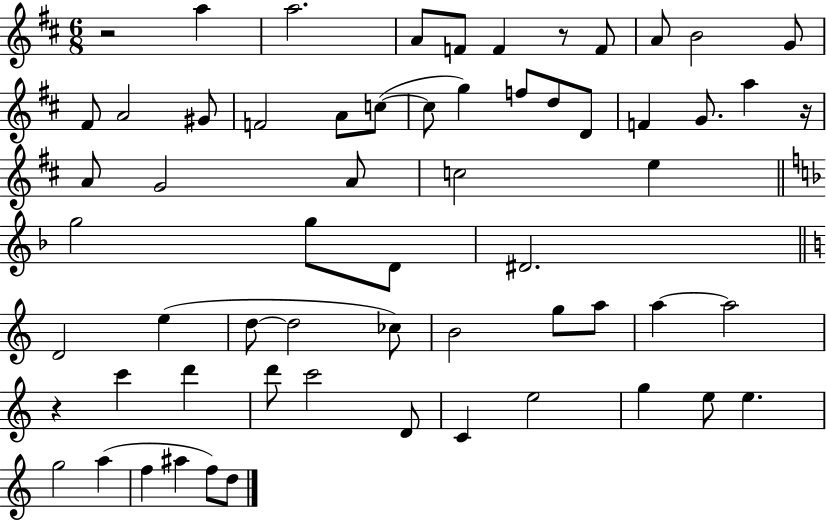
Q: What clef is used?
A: treble